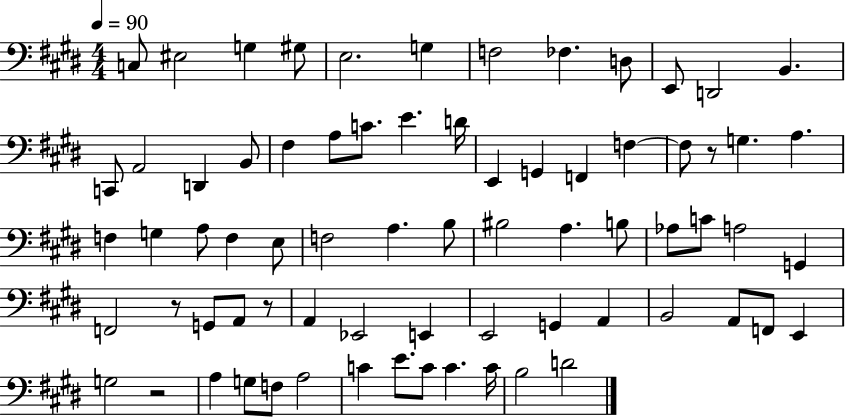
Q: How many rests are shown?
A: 4